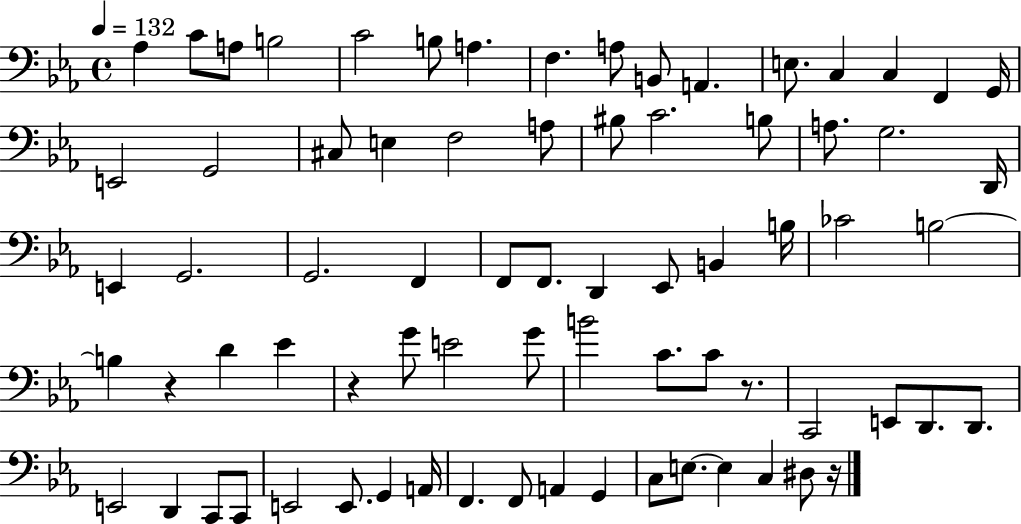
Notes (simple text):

Ab3/q C4/e A3/e B3/h C4/h B3/e A3/q. F3/q. A3/e B2/e A2/q. E3/e. C3/q C3/q F2/q G2/s E2/h G2/h C#3/e E3/q F3/h A3/e B#3/e C4/h. B3/e A3/e. G3/h. D2/s E2/q G2/h. G2/h. F2/q F2/e F2/e. D2/q Eb2/e B2/q B3/s Cb4/h B3/h B3/q R/q D4/q Eb4/q R/q G4/e E4/h G4/e B4/h C4/e. C4/e R/e. C2/h E2/e D2/e. D2/e. E2/h D2/q C2/e C2/e E2/h E2/e. G2/q A2/s F2/q. F2/e A2/q G2/q C3/e E3/e. E3/q C3/q D#3/e R/s